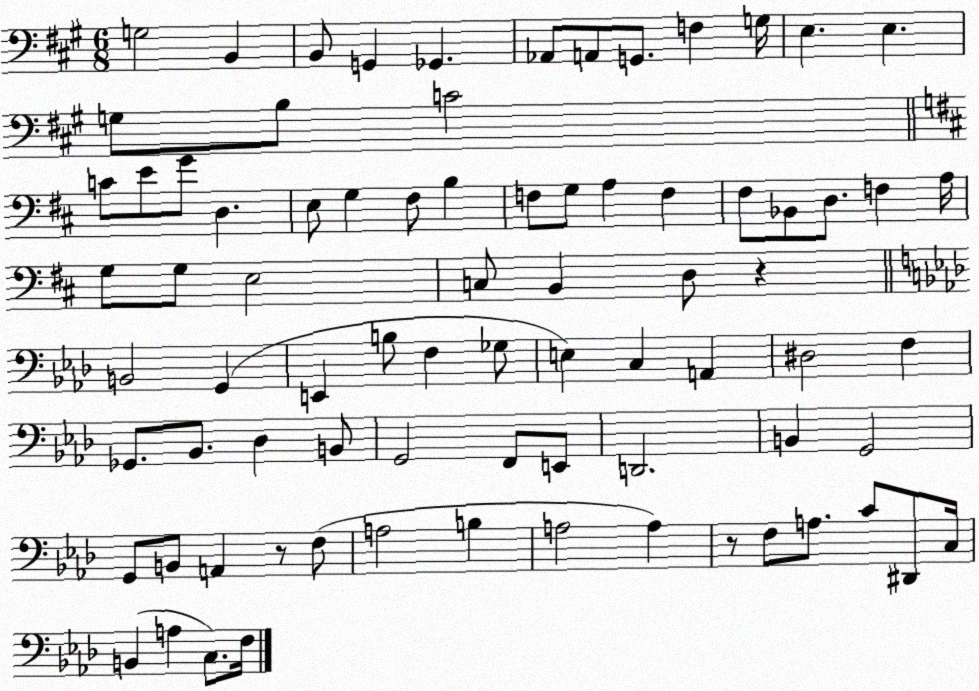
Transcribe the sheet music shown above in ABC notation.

X:1
T:
M:6/8
L:1/8
K:A clef=bass
=G,4 B,,2 | B,, =G,,2 _G,,3 | _A,, =A,, =G,,3/2 =F,2 =G,/2 | E,3 E,3 |
=G, B, =C4 ||
K:D clef=bass
=C E G D,3 | E, G,2 F, B,2 | =F, G, A,2 =F,2 | F, _B,, D,3/2 =F,2 A,/2 |
G, G, E,4 | =C, B,,2 D, z2 ||
K:Ab clef=bass
=B,,4 (G,,2 | =E,,2 =B, F,2 _G, | =E,2) C,2 =A,,2 | ^D,4 F,2 |
_G,,3/2 B,,3/2 D,2 =B,, | G,,4 F,, =E,, | =D,,6 | =B,,2 G,,4 |
G,, =B,, =A,,2 z (F, | =A,4 =B,2 | =A,4 =A,2) | z F, =A,3/2 C ^D,, C,/2 |
(=B,,2 =A,2 C,3/2) F,/2 |]